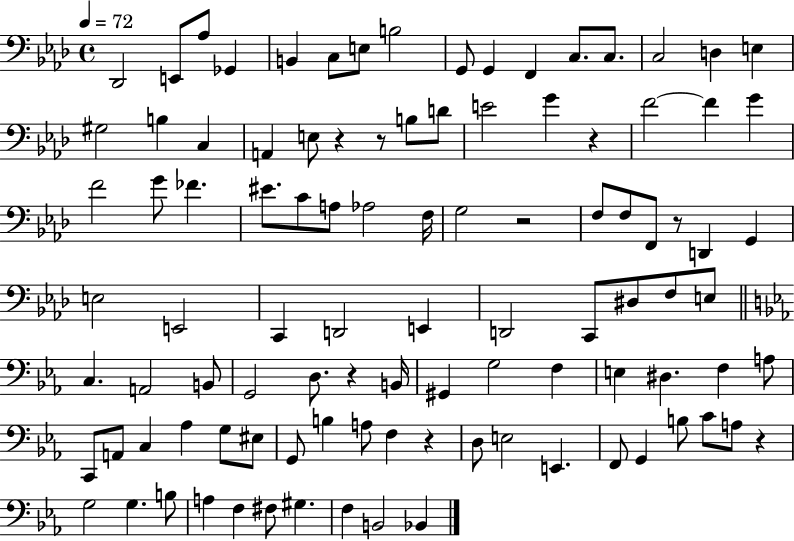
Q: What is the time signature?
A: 4/4